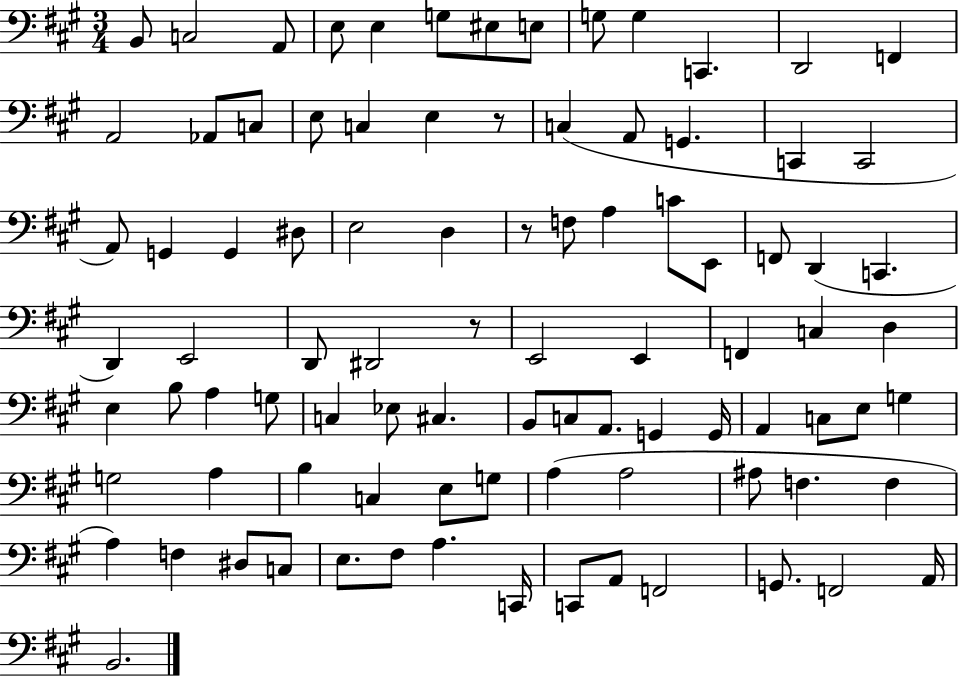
B2/e C3/h A2/e E3/e E3/q G3/e E#3/e E3/e G3/e G3/q C2/q. D2/h F2/q A2/h Ab2/e C3/e E3/e C3/q E3/q R/e C3/q A2/e G2/q. C2/q C2/h A2/e G2/q G2/q D#3/e E3/h D3/q R/e F3/e A3/q C4/e E2/e F2/e D2/q C2/q. D2/q E2/h D2/e D#2/h R/e E2/h E2/q F2/q C3/q D3/q E3/q B3/e A3/q G3/e C3/q Eb3/e C#3/q. B2/e C3/e A2/e. G2/q G2/s A2/q C3/e E3/e G3/q G3/h A3/q B3/q C3/q E3/e G3/e A3/q A3/h A#3/e F3/q. F3/q A3/q F3/q D#3/e C3/e E3/e. F#3/e A3/q. C2/s C2/e A2/e F2/h G2/e. F2/h A2/s B2/h.